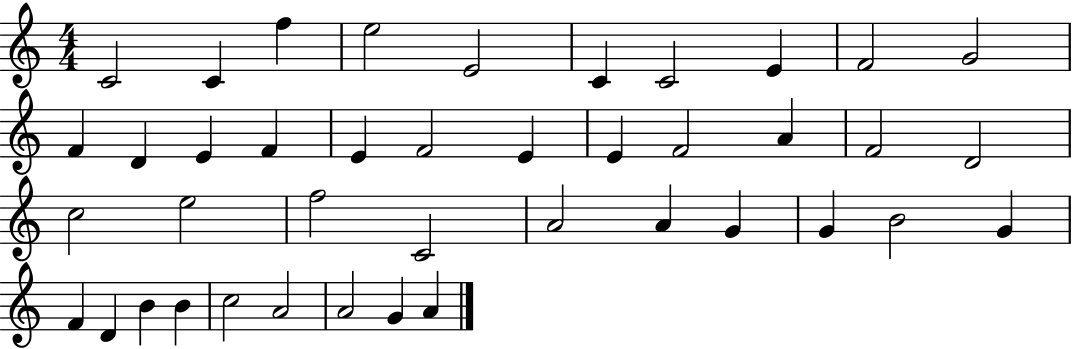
{
  \clef treble
  \numericTimeSignature
  \time 4/4
  \key c \major
  c'2 c'4 f''4 | e''2 e'2 | c'4 c'2 e'4 | f'2 g'2 | \break f'4 d'4 e'4 f'4 | e'4 f'2 e'4 | e'4 f'2 a'4 | f'2 d'2 | \break c''2 e''2 | f''2 c'2 | a'2 a'4 g'4 | g'4 b'2 g'4 | \break f'4 d'4 b'4 b'4 | c''2 a'2 | a'2 g'4 a'4 | \bar "|."
}